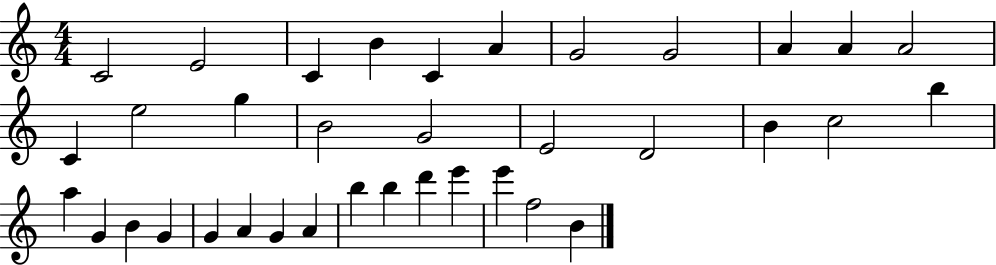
C4/h E4/h C4/q B4/q C4/q A4/q G4/h G4/h A4/q A4/q A4/h C4/q E5/h G5/q B4/h G4/h E4/h D4/h B4/q C5/h B5/q A5/q G4/q B4/q G4/q G4/q A4/q G4/q A4/q B5/q B5/q D6/q E6/q E6/q F5/h B4/q